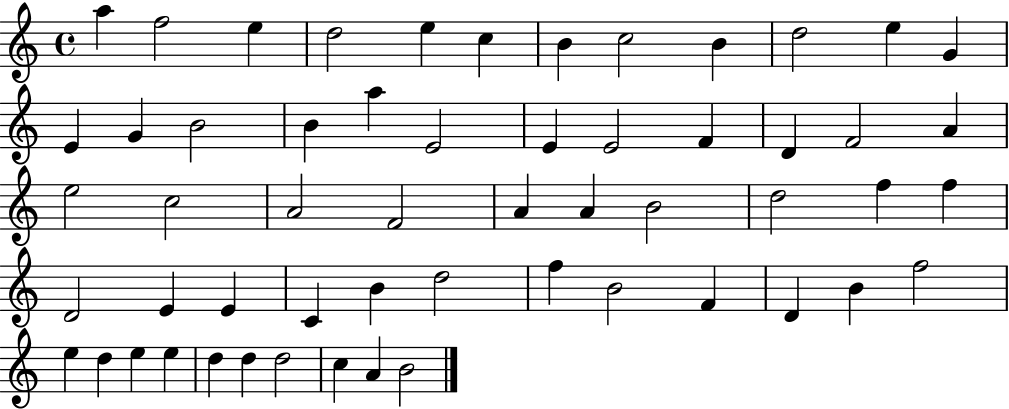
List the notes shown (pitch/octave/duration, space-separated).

A5/q F5/h E5/q D5/h E5/q C5/q B4/q C5/h B4/q D5/h E5/q G4/q E4/q G4/q B4/h B4/q A5/q E4/h E4/q E4/h F4/q D4/q F4/h A4/q E5/h C5/h A4/h F4/h A4/q A4/q B4/h D5/h F5/q F5/q D4/h E4/q E4/q C4/q B4/q D5/h F5/q B4/h F4/q D4/q B4/q F5/h E5/q D5/q E5/q E5/q D5/q D5/q D5/h C5/q A4/q B4/h